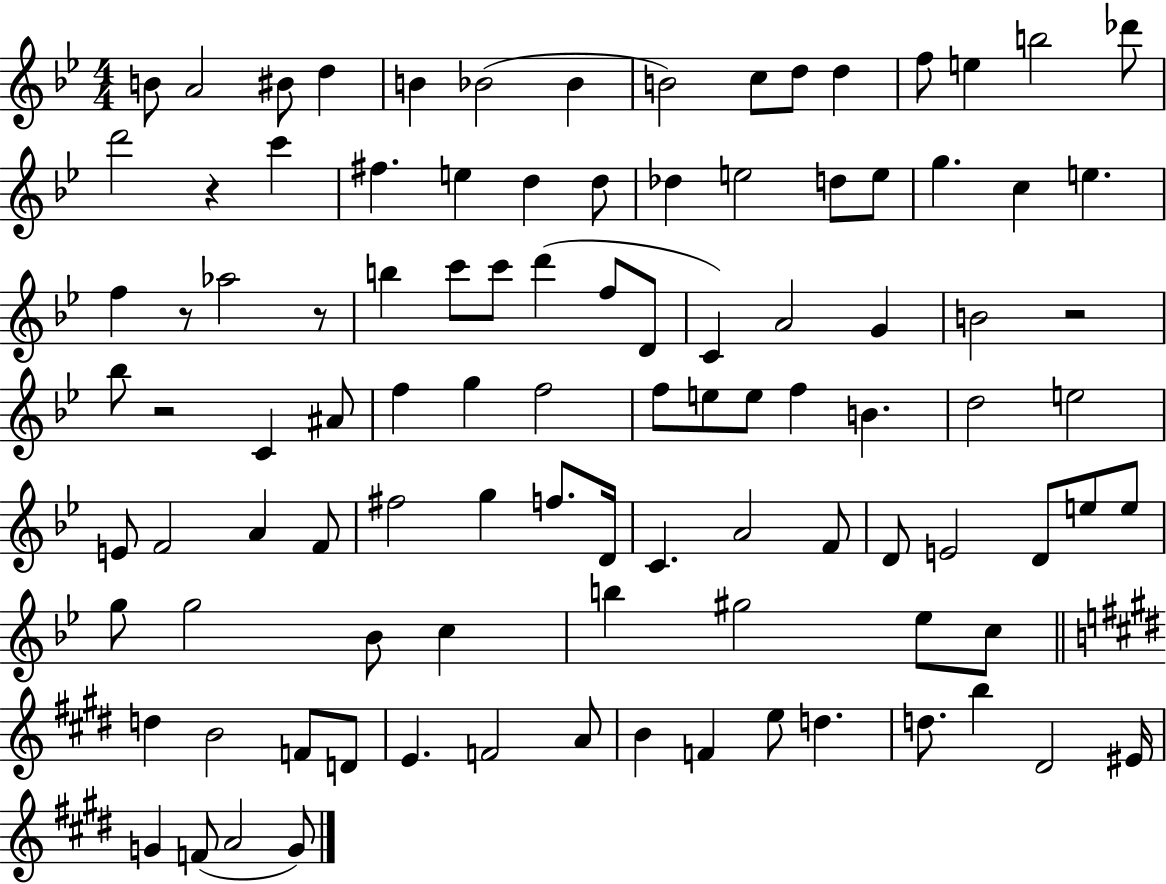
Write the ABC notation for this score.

X:1
T:
M:4/4
L:1/8
K:Bb
=B A4 ^B d2 | =B2 (_B4 _B2 | =B4) c d d2 | f =e2 =b4 _d' |
d'4 z2 c'2 | ^f3 =e2 d2 d | _d2 =e4 =d =e | g3 c2 =e3 |
f2 z _a4 z | =b2 c' c' (d'2 f D | C2) A4 G2 | =B4 z4 |
b z4 C2 ^A | f2 g2 f4 | f =e =e f2 =B3 | d4 =e4 |
=E F4 A2 F | ^f4 g2 =f3/2 D/2 | C3 A4 F | D =E4 D =e =e |
g g4 B c2 | =b2 ^g4 e c ||
K:E
=d2 B4 =F =D | E3 =F4 A | B2 =F2 e =d3 | =d3/2 b2 ^D4 ^E/2 |
=G2 (=F A4 =G) |]